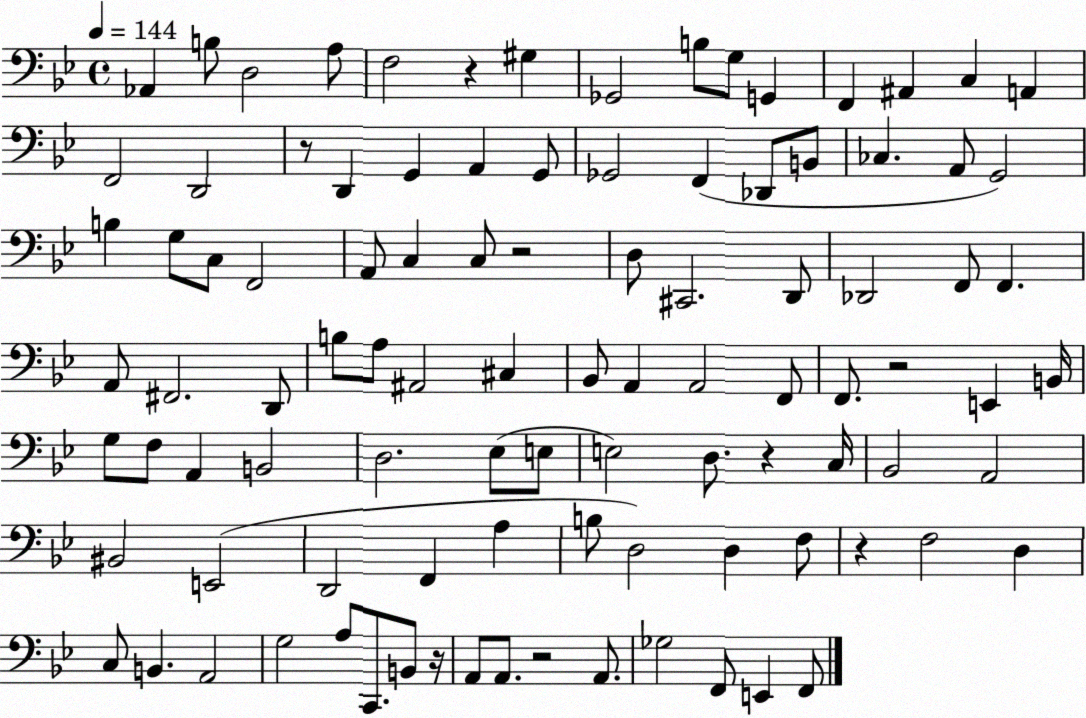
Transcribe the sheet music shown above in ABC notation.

X:1
T:
M:C
L:1/8
Q:1/4=144
K:Bb clef=bass
_A,,2 =B, D,4 =A, | F,4 z2 ^G,2 | _G,,4 =B, =G, =G,,2 | F,,2 ^A,,2 C,2 =A,,2 |
F,,4 D,,4 | z D,,2 G,,2 A,,2 G,, | _G,,4 (F,,2 _D,, =B,, | _C,3 A,, G,,4) |
=B,2 G, C, F,,4 | A,, C,2 C, z4 | D, ^C,,6 D,, | _D,,4 F,, F,,3 |
A,, ^F,,6 D,, | =B, A, ^A,,4 ^C,2 | B,, A,,2 A,,4 F,, | F,,3/2 z4 =E,,2 =B,,/2 |
G, F, A,,2 =B,,4 | D,6 (E, =E, | =E,4) D,3/2 z2 C,/2 | B,,4 A,,4 |
^B,,4 (=E,,4 | D,,4 F,,2 A,2 | =B, D,4) D,2 F, | z2 F,4 D,2 |
C, =B,,3 A,,4 | G,4 A, C,,3/2 =B,, z/2 | A,, A,,3/2 z4 A,,3/2 | _G,4 F,, =E,,2 F,, |]